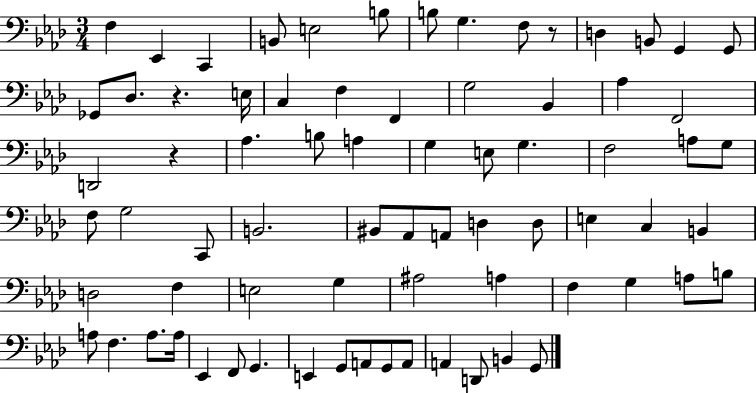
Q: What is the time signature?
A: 3/4